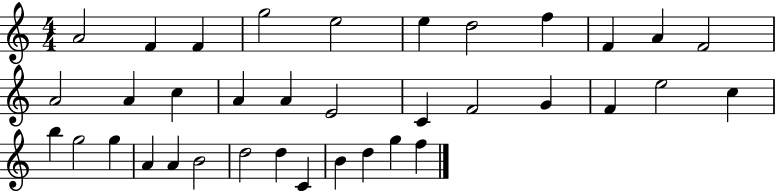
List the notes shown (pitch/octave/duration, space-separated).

A4/h F4/q F4/q G5/h E5/h E5/q D5/h F5/q F4/q A4/q F4/h A4/h A4/q C5/q A4/q A4/q E4/h C4/q F4/h G4/q F4/q E5/h C5/q B5/q G5/h G5/q A4/q A4/q B4/h D5/h D5/q C4/q B4/q D5/q G5/q F5/q